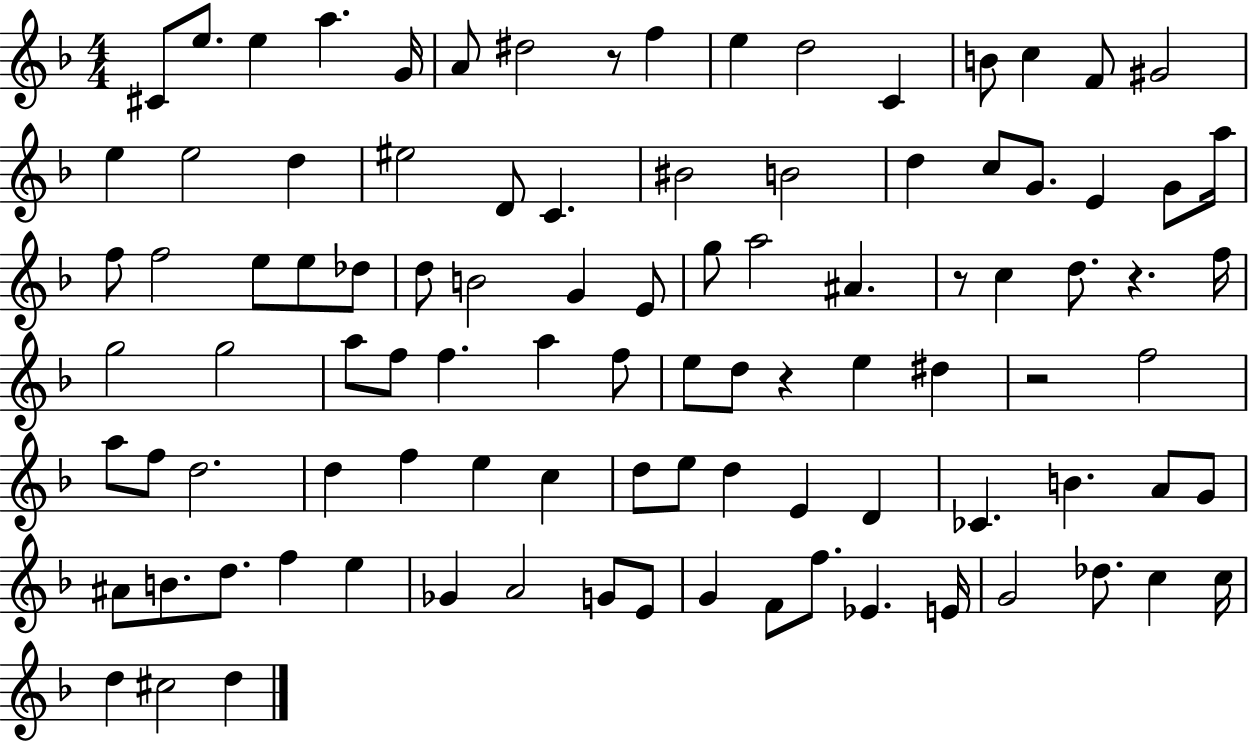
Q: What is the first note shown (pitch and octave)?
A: C#4